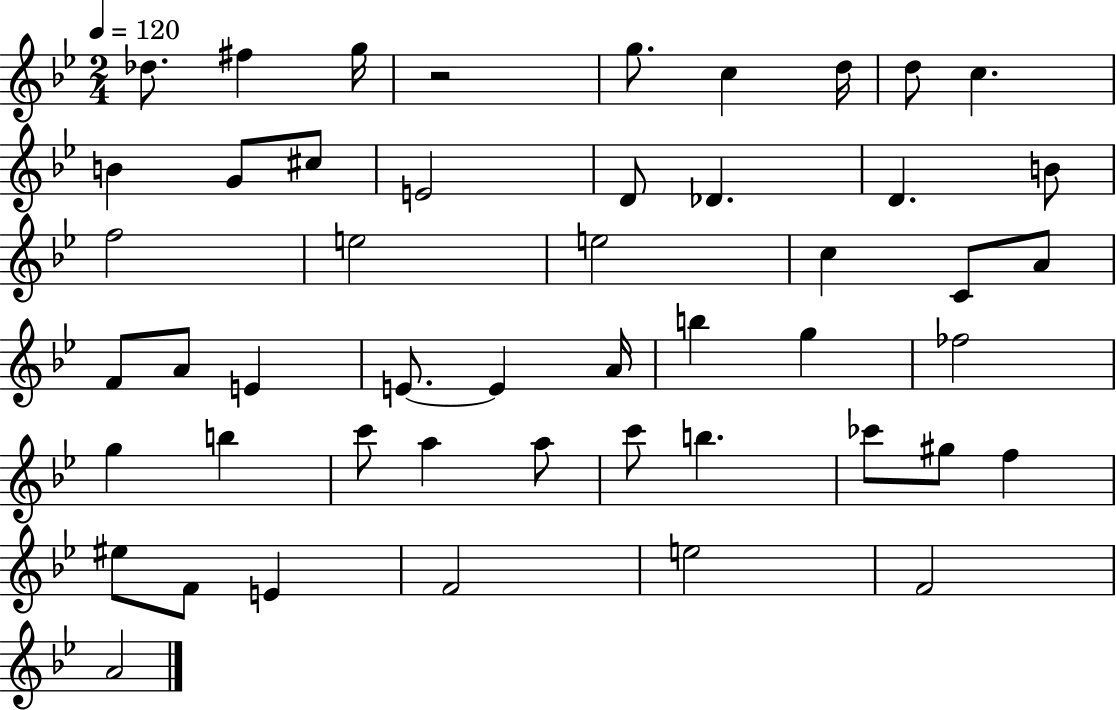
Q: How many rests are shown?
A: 1